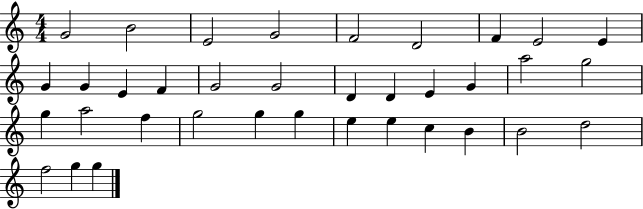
G4/h B4/h E4/h G4/h F4/h D4/h F4/q E4/h E4/q G4/q G4/q E4/q F4/q G4/h G4/h D4/q D4/q E4/q G4/q A5/h G5/h G5/q A5/h F5/q G5/h G5/q G5/q E5/q E5/q C5/q B4/q B4/h D5/h F5/h G5/q G5/q